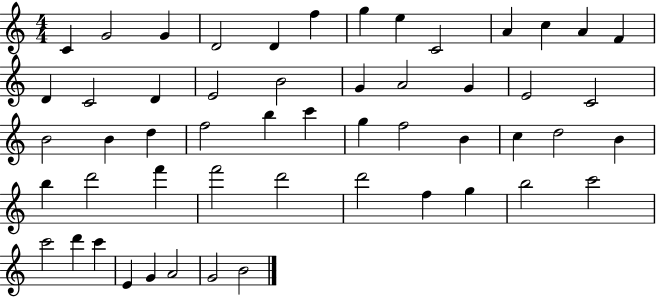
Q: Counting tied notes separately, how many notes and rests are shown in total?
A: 53